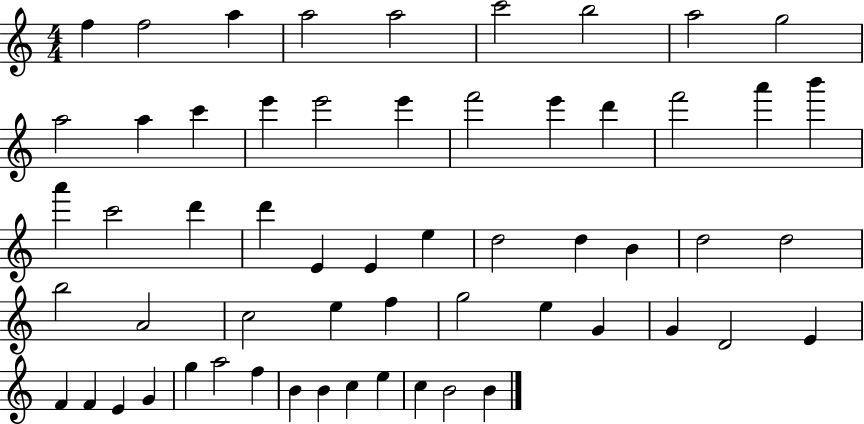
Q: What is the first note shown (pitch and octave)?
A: F5